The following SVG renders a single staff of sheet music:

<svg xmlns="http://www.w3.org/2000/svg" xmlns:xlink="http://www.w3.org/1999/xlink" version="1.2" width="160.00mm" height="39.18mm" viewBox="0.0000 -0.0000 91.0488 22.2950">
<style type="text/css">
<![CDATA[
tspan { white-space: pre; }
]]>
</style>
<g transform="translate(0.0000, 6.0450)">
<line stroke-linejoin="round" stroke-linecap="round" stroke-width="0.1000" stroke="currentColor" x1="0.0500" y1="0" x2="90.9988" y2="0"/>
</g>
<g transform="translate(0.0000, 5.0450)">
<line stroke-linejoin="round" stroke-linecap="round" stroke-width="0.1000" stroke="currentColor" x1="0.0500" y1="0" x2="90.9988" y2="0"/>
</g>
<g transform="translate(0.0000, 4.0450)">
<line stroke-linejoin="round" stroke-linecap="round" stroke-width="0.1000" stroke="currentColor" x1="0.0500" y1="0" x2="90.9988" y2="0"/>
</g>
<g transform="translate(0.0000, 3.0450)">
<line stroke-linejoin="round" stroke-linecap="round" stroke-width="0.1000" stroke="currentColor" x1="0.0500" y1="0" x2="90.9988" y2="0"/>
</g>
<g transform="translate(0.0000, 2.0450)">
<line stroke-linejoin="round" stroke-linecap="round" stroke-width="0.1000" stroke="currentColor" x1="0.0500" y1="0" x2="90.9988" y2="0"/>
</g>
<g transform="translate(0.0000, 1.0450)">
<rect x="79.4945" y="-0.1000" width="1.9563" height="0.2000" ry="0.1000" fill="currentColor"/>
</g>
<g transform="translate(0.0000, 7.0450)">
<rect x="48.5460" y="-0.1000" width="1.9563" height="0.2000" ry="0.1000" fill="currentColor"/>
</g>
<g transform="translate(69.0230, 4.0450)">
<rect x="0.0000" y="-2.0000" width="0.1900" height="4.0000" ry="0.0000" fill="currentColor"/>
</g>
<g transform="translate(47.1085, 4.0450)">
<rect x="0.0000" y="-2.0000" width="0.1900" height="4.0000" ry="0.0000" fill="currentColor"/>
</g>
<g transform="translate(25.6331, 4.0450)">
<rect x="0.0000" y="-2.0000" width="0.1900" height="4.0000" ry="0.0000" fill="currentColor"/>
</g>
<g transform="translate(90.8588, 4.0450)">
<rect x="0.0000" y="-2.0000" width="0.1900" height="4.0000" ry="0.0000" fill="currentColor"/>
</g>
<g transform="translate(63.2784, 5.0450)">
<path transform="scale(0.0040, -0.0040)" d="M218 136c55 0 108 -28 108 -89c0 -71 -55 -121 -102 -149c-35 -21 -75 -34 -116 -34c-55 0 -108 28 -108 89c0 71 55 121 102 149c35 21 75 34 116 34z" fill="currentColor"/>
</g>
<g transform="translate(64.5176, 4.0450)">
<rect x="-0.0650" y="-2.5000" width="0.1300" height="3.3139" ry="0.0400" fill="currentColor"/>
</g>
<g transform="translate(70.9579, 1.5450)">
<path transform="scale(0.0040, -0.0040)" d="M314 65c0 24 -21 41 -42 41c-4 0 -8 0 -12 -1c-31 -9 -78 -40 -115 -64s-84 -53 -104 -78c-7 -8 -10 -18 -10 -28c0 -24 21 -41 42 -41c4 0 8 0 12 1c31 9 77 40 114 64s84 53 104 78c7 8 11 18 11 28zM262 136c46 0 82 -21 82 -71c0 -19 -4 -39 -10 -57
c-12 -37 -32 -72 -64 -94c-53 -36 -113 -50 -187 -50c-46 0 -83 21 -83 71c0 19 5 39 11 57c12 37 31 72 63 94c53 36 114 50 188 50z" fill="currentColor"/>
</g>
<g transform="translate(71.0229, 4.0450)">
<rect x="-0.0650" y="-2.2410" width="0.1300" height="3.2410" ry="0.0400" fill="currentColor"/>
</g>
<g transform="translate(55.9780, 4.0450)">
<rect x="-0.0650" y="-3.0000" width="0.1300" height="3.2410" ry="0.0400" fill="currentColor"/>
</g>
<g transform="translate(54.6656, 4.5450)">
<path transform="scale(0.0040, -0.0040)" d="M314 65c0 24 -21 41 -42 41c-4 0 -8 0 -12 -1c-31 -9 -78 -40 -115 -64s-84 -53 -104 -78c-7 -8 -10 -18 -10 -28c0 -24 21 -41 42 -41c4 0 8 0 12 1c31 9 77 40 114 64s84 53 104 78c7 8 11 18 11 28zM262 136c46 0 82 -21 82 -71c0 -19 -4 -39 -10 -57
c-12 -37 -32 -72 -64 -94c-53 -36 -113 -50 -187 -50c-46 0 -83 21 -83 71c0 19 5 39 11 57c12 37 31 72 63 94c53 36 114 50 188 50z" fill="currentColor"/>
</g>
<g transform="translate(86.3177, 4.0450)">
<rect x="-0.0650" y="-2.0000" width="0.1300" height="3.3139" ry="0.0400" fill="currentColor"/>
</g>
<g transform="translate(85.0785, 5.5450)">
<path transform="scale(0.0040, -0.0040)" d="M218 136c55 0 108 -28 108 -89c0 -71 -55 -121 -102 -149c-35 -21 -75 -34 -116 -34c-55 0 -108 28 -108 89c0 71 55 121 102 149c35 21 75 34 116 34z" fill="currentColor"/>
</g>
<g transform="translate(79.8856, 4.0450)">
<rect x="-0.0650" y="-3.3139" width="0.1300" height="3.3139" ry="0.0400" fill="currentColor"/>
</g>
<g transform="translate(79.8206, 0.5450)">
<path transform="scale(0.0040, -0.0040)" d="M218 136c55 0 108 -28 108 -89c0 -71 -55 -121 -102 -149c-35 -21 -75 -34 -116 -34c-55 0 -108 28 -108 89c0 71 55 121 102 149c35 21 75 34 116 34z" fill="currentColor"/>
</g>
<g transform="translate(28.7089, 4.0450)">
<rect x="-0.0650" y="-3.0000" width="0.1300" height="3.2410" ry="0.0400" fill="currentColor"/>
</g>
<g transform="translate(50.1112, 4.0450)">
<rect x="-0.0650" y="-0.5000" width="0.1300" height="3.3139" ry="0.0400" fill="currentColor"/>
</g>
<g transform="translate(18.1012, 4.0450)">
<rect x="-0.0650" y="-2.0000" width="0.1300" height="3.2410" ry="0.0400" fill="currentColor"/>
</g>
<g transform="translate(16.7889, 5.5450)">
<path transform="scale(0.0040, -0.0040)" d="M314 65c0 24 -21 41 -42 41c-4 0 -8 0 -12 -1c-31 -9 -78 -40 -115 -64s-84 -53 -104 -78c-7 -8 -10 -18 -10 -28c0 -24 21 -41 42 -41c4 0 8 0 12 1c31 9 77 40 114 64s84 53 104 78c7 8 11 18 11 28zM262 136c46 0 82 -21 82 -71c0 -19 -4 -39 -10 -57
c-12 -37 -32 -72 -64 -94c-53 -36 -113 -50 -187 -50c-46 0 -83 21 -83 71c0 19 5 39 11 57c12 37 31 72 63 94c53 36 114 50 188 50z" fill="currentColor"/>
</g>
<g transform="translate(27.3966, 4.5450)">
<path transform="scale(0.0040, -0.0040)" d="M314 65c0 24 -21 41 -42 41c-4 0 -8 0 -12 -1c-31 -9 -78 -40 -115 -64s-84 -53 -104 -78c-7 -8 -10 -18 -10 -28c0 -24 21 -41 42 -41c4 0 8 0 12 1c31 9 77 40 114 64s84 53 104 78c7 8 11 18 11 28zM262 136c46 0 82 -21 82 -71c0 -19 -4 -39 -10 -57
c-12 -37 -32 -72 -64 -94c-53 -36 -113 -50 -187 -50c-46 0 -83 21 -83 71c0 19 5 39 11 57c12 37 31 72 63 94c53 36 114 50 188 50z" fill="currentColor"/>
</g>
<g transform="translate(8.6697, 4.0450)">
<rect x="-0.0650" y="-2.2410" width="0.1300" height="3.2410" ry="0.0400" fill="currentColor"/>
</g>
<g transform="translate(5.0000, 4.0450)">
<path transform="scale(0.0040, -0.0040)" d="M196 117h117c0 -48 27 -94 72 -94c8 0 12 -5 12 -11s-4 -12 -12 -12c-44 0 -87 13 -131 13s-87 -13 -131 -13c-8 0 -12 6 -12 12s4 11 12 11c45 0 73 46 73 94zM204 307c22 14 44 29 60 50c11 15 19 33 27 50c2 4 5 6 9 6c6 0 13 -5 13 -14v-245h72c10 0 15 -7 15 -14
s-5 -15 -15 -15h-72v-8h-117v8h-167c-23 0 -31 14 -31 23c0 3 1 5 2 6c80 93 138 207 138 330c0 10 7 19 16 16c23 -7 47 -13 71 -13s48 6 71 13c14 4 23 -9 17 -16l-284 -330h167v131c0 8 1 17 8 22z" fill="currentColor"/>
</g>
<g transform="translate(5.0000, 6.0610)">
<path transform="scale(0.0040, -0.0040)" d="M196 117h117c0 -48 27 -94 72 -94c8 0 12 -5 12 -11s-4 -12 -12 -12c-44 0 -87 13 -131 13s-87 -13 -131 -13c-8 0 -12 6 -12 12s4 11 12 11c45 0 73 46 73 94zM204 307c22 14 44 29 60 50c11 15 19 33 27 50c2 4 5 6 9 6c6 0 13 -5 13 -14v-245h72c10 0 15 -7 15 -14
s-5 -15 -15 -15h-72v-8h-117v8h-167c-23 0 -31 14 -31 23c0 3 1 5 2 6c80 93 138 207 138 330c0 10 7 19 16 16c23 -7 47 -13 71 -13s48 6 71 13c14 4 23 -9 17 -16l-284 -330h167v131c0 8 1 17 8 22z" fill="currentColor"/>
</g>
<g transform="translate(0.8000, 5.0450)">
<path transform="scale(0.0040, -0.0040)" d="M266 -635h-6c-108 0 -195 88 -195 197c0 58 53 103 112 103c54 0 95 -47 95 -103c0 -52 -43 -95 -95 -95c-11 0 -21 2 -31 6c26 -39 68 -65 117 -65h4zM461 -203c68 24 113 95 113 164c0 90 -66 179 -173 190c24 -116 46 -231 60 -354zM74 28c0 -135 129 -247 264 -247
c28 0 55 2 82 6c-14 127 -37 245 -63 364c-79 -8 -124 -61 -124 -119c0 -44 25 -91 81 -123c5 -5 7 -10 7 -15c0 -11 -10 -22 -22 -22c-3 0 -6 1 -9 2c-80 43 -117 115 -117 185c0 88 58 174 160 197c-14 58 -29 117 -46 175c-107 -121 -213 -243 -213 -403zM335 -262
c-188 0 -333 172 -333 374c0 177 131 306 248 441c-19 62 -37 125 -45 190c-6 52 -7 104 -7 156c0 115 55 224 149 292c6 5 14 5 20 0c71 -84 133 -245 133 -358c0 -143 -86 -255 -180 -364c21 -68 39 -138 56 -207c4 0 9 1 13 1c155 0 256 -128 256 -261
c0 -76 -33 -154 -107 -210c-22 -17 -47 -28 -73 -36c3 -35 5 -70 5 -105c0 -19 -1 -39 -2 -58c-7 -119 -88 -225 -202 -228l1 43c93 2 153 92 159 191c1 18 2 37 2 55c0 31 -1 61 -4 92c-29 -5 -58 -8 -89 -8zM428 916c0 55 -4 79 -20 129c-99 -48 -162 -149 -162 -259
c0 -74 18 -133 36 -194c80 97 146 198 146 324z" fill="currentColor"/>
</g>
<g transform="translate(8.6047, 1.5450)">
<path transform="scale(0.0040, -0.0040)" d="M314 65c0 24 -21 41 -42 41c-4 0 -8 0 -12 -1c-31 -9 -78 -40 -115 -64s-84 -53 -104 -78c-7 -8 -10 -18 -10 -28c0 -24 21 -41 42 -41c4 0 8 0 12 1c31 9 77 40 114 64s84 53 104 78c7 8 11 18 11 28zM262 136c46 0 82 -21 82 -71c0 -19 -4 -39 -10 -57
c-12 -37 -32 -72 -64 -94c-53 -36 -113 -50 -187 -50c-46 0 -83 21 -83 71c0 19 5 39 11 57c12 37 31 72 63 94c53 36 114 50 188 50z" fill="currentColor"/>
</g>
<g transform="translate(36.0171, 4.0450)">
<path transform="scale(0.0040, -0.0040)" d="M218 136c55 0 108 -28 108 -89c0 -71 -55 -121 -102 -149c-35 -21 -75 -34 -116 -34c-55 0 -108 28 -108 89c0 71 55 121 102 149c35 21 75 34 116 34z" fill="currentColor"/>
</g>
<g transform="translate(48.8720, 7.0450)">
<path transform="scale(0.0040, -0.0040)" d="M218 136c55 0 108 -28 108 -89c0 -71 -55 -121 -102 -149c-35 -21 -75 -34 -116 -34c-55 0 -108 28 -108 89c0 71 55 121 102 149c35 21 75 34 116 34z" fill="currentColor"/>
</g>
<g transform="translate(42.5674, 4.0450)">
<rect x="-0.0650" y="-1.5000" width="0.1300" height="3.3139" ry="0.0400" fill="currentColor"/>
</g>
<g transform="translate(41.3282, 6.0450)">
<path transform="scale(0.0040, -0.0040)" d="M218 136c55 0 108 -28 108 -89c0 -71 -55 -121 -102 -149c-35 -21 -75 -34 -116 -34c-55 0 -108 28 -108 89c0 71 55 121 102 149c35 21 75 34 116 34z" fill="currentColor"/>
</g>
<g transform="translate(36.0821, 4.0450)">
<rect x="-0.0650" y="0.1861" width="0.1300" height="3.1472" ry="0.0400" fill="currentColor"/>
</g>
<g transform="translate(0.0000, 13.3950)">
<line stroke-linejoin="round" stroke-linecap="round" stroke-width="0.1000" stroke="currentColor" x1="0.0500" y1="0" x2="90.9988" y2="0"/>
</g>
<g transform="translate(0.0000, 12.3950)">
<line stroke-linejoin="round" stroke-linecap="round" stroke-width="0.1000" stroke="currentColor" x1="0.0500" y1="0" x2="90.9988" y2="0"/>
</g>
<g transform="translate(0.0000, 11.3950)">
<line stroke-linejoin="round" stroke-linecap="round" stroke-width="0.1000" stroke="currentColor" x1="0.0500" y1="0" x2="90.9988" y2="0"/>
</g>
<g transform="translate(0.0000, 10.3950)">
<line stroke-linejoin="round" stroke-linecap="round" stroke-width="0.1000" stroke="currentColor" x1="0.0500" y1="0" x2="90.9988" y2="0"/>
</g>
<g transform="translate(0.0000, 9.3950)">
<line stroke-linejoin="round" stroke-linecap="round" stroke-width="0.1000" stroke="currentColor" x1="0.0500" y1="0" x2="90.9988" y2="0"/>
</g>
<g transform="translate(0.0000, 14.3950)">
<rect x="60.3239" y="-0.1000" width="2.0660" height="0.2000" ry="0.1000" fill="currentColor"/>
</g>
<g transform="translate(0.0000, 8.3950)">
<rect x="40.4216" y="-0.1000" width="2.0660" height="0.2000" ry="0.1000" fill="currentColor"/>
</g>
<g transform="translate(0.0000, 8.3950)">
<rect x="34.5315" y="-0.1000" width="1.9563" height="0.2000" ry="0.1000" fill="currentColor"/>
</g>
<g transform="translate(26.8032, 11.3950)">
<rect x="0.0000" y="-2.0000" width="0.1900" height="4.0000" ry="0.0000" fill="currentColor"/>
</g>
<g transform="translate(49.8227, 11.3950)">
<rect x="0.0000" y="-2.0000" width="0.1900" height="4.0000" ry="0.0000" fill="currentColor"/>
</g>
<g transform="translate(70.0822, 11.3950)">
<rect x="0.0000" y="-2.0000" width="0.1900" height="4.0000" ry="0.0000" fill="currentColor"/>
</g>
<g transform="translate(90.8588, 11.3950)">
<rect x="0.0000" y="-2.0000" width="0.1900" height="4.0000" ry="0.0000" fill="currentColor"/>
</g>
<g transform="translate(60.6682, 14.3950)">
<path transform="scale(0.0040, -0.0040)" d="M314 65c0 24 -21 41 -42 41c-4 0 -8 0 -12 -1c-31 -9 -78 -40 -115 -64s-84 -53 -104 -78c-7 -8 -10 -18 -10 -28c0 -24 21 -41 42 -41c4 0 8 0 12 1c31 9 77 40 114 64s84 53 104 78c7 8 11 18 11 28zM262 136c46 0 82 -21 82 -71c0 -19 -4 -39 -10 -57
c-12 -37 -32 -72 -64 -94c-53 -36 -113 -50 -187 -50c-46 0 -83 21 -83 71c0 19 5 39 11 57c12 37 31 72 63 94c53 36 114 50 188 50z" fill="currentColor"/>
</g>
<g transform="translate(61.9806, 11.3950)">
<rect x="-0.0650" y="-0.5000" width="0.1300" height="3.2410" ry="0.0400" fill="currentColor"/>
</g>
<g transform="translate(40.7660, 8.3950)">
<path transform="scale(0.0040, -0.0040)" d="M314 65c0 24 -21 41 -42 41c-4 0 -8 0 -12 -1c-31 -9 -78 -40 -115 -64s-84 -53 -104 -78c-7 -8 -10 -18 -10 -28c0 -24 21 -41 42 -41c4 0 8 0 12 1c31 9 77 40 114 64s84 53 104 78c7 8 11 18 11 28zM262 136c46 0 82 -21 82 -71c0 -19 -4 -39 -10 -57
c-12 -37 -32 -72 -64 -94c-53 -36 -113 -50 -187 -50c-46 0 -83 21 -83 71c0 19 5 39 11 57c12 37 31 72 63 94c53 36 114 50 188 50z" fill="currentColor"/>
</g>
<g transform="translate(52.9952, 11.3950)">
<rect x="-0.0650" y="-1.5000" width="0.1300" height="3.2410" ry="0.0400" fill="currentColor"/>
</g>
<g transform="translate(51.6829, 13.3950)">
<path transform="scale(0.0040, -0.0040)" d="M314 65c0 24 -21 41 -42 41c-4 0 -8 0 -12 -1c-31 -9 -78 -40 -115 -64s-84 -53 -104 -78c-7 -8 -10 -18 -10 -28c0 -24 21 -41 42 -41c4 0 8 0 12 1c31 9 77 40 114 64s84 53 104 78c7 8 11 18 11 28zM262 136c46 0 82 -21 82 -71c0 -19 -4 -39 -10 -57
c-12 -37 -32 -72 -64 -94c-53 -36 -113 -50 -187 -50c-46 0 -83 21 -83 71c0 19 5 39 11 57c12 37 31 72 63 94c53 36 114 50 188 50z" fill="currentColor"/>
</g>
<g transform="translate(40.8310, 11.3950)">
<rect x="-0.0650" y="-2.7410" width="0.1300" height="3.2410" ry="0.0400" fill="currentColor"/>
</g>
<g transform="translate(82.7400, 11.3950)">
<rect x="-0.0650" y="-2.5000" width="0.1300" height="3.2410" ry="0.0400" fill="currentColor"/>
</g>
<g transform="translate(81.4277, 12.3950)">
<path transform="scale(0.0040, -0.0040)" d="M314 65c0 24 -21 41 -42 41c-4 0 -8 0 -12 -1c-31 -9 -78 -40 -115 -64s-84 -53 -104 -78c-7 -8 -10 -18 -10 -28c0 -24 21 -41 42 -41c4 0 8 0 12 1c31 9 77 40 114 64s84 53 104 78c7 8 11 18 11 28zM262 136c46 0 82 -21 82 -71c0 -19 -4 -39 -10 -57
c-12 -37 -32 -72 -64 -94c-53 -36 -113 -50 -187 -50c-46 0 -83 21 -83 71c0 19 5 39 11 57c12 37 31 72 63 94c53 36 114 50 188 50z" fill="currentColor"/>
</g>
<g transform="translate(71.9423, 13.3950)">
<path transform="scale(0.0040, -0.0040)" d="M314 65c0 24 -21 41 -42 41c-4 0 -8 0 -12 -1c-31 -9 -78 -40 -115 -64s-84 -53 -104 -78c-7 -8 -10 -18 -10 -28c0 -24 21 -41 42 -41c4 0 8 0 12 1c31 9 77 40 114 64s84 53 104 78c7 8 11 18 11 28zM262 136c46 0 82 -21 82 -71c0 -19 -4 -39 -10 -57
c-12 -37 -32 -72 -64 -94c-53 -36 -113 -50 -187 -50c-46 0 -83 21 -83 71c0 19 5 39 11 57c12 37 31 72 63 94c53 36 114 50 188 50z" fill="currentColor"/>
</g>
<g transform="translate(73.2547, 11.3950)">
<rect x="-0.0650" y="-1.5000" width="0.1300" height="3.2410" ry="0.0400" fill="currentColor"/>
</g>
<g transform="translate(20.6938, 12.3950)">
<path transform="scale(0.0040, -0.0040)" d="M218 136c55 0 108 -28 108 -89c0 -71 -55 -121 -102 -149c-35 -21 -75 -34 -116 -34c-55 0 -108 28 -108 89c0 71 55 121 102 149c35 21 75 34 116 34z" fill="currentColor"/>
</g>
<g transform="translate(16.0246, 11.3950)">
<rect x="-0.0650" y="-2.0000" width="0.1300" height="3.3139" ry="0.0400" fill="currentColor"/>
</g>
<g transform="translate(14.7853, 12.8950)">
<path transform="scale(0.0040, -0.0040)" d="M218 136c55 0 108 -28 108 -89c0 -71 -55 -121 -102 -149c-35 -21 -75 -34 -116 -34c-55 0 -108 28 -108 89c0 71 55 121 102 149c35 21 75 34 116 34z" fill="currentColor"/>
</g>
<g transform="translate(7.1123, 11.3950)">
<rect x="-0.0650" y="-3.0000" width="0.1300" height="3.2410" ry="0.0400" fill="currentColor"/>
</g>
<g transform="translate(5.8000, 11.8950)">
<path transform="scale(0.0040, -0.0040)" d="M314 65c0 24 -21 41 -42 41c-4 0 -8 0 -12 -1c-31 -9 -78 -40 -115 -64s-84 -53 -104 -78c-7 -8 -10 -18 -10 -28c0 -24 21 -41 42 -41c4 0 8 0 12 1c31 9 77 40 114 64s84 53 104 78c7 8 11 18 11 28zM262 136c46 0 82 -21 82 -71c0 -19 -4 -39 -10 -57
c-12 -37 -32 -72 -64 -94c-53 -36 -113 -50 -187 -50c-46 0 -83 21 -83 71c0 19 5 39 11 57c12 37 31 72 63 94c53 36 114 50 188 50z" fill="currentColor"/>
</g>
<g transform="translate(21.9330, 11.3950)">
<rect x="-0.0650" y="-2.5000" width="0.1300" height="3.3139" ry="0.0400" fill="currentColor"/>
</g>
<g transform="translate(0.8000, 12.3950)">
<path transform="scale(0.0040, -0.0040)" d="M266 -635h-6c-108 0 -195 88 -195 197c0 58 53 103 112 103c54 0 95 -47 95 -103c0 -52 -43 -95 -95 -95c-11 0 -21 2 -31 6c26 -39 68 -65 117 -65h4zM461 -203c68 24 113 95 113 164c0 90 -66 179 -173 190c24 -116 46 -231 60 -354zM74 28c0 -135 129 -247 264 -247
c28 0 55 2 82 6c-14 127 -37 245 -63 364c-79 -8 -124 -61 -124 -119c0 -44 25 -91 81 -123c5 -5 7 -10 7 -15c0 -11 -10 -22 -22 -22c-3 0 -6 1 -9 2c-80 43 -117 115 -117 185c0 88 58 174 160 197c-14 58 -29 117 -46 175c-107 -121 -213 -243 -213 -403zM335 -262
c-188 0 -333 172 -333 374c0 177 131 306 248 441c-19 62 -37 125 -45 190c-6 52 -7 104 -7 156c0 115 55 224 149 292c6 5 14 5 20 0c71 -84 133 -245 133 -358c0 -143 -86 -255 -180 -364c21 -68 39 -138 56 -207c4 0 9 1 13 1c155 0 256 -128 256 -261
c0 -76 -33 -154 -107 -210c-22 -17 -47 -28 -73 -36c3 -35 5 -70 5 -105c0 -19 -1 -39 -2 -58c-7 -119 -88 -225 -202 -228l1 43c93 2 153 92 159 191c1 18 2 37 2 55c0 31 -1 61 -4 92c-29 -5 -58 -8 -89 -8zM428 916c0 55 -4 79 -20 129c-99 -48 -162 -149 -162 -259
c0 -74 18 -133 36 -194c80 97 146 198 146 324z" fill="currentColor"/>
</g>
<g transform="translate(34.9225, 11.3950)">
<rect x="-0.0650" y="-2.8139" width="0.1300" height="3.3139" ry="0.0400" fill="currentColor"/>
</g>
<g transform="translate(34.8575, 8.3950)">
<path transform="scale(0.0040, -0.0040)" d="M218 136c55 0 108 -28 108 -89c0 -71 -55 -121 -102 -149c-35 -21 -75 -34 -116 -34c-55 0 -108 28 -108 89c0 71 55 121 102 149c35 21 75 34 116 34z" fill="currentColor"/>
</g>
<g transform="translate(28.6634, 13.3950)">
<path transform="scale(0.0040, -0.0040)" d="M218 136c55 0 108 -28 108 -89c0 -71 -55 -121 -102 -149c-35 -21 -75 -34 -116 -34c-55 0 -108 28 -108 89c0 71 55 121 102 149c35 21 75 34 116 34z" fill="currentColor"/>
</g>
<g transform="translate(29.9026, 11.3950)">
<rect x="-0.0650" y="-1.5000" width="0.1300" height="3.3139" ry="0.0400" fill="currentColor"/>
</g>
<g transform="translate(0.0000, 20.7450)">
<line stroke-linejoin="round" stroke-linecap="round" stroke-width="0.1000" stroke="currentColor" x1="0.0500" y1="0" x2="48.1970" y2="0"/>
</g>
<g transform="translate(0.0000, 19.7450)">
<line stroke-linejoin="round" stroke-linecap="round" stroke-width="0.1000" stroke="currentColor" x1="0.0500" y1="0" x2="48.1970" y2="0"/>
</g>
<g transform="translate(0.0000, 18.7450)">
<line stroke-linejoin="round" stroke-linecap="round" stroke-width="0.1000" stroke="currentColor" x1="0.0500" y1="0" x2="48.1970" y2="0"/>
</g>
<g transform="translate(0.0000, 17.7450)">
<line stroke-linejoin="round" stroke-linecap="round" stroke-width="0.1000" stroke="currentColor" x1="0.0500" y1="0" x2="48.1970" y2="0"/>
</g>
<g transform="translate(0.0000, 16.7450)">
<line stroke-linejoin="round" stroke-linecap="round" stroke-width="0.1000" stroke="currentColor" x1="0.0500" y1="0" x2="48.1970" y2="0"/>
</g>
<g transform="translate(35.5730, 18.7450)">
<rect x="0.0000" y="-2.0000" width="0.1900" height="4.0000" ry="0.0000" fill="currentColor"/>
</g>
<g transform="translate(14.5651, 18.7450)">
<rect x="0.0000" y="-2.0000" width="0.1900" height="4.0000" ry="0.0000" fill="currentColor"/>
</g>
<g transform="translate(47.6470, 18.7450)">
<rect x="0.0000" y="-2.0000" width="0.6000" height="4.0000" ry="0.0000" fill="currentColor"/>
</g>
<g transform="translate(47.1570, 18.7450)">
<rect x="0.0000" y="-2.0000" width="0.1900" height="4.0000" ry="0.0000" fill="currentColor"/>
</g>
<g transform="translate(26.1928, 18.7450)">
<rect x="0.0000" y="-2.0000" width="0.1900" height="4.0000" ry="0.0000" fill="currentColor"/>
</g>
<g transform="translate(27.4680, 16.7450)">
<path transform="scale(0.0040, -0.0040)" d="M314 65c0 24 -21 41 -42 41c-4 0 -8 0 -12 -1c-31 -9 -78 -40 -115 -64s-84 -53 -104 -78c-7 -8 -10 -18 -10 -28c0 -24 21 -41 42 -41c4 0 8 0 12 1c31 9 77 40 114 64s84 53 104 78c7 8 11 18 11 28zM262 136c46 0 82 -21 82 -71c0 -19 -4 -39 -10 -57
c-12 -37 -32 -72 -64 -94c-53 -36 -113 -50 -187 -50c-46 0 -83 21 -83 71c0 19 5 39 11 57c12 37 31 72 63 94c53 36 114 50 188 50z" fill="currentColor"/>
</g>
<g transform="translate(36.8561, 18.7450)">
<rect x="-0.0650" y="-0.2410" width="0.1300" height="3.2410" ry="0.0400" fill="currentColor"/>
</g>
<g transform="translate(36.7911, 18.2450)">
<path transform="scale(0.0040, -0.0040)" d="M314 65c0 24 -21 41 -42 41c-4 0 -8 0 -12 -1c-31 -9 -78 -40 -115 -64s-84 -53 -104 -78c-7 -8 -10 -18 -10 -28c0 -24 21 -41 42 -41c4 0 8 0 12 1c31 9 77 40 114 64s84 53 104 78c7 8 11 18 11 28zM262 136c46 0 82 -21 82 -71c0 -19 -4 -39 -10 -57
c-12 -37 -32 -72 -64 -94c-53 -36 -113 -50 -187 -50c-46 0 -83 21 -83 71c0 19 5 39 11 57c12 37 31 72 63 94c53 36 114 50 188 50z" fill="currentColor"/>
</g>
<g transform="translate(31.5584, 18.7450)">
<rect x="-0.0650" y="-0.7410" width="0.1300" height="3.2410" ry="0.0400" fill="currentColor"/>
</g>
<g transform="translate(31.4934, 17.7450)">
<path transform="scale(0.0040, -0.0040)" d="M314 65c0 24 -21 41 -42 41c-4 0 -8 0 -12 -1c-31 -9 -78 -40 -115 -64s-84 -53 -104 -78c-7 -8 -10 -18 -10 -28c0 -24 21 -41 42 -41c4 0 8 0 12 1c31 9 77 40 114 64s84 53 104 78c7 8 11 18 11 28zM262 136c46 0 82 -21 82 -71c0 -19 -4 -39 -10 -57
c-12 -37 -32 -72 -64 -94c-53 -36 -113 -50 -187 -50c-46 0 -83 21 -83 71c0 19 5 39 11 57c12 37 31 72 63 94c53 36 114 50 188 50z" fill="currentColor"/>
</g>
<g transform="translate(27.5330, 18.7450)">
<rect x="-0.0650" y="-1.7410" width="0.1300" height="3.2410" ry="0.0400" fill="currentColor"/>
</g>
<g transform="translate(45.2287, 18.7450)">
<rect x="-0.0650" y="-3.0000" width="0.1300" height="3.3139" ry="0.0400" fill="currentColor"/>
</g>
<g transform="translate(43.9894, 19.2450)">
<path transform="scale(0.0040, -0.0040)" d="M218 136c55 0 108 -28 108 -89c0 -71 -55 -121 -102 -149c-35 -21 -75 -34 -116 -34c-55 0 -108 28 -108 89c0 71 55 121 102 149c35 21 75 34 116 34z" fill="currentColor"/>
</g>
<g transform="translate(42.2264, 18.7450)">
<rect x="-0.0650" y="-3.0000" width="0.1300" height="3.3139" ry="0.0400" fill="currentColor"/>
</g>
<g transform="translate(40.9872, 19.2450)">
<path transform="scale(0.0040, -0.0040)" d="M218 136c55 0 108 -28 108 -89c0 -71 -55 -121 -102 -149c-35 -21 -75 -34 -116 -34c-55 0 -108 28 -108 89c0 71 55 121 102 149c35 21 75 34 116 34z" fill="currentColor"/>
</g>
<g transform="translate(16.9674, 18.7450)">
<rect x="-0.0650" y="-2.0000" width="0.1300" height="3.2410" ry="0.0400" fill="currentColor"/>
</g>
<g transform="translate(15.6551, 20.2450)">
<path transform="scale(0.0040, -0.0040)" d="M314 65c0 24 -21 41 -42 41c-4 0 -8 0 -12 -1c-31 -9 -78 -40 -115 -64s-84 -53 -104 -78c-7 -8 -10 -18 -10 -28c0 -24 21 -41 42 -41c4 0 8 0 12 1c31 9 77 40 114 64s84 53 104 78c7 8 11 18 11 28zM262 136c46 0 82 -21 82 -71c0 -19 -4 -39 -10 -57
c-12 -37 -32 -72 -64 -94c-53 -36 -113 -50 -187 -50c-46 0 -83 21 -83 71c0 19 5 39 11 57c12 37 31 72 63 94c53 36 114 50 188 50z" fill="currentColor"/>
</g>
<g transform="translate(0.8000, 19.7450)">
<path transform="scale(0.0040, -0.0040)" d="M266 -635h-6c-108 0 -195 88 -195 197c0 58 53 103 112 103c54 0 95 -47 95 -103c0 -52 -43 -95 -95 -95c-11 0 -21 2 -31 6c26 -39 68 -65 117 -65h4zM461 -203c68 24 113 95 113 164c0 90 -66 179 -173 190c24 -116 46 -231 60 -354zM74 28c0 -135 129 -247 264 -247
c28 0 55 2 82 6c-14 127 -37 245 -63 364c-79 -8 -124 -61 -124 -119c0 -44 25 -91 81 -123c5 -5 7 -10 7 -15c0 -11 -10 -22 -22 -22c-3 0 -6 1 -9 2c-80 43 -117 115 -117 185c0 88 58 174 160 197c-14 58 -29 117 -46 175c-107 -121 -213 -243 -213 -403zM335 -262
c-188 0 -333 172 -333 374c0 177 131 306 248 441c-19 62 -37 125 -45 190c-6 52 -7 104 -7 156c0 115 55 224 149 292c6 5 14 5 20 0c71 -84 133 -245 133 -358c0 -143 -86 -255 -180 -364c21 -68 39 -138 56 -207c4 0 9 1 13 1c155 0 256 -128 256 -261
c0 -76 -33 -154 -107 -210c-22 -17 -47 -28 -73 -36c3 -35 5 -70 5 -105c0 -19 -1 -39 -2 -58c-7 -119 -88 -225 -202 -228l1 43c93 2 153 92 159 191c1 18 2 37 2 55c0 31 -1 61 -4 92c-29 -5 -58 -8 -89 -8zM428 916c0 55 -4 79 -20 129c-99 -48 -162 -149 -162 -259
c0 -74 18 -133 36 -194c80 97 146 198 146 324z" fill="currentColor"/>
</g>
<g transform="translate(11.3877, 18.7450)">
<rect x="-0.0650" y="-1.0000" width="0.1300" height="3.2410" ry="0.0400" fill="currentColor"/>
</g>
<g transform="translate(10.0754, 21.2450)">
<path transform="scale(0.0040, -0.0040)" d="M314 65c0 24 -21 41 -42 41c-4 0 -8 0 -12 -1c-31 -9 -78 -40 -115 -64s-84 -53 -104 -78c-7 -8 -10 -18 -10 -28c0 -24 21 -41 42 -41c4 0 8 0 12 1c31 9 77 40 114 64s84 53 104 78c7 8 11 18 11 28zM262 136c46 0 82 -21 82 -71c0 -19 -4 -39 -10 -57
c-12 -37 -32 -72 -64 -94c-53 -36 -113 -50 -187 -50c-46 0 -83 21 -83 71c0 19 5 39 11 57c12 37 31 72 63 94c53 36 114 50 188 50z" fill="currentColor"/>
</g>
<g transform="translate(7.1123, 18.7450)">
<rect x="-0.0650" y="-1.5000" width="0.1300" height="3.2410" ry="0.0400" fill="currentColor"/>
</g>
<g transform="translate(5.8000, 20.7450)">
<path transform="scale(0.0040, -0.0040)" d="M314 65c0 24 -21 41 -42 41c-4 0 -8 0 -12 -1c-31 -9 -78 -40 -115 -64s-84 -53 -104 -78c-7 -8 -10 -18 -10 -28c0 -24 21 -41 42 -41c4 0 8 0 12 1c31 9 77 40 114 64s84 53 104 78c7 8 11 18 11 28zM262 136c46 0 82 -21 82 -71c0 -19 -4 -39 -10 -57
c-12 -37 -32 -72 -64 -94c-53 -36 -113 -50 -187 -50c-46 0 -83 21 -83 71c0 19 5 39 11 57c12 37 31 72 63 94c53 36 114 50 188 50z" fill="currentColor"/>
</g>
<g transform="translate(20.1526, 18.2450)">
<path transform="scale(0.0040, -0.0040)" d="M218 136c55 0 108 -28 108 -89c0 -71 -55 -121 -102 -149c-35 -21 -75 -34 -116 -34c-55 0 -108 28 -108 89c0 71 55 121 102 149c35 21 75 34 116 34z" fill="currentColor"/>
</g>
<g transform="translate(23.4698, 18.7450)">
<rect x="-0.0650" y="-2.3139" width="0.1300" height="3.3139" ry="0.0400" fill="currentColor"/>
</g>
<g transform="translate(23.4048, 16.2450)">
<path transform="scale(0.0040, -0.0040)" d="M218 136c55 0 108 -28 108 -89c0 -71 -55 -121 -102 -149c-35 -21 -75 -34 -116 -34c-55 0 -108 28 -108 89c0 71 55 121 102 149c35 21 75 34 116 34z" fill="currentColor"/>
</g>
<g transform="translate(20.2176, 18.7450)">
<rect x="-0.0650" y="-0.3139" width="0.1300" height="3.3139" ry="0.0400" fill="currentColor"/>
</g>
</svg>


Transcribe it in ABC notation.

X:1
T:
M:4/4
L:1/8
K:C
g4 F4 | A4 B2 E2 | C2 A4 G2 | g4 b2 F2 |
A4 F2 G2 | E2 a2 a4 | E4 C4 | E4 G4 |
E4 D4 | F4 c2 g2 | f4 d4 | c4 A2 A2 |]